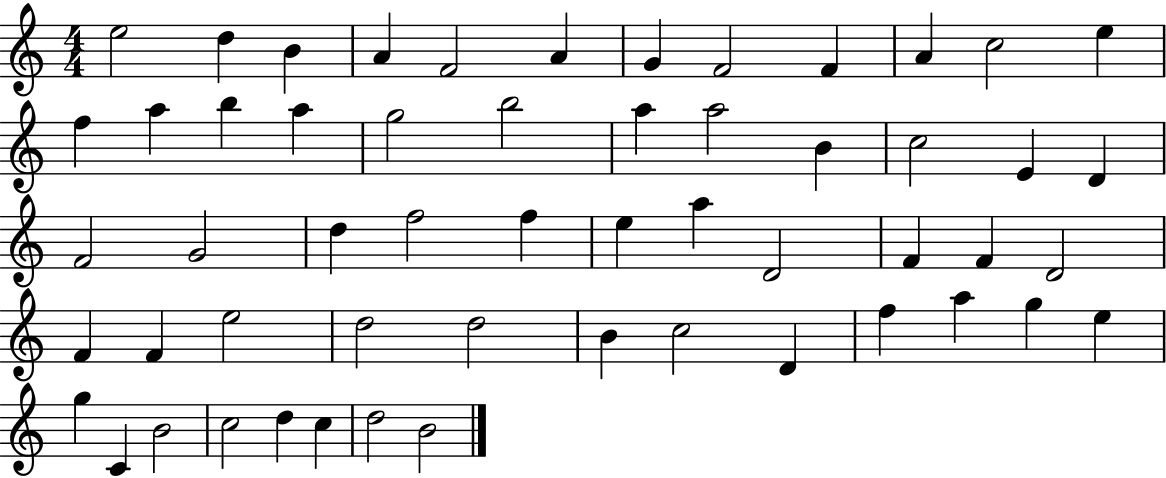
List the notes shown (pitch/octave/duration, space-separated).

E5/h D5/q B4/q A4/q F4/h A4/q G4/q F4/h F4/q A4/q C5/h E5/q F5/q A5/q B5/q A5/q G5/h B5/h A5/q A5/h B4/q C5/h E4/q D4/q F4/h G4/h D5/q F5/h F5/q E5/q A5/q D4/h F4/q F4/q D4/h F4/q F4/q E5/h D5/h D5/h B4/q C5/h D4/q F5/q A5/q G5/q E5/q G5/q C4/q B4/h C5/h D5/q C5/q D5/h B4/h